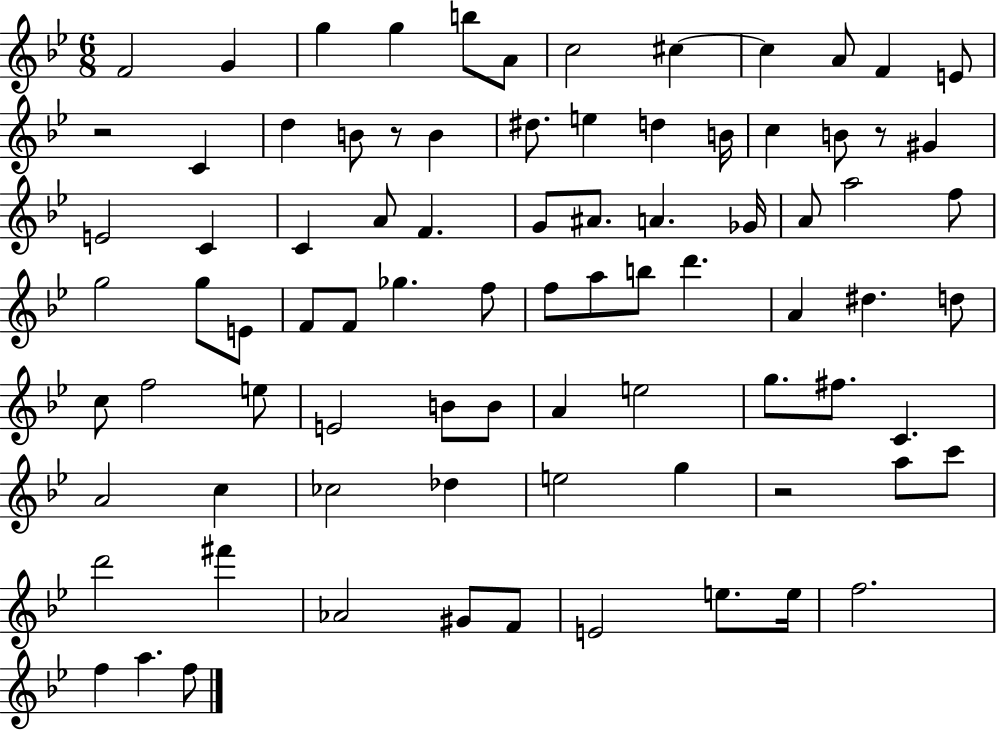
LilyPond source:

{
  \clef treble
  \numericTimeSignature
  \time 6/8
  \key bes \major
  f'2 g'4 | g''4 g''4 b''8 a'8 | c''2 cis''4~ | cis''4 a'8 f'4 e'8 | \break r2 c'4 | d''4 b'8 r8 b'4 | dis''8. e''4 d''4 b'16 | c''4 b'8 r8 gis'4 | \break e'2 c'4 | c'4 a'8 f'4. | g'8 ais'8. a'4. ges'16 | a'8 a''2 f''8 | \break g''2 g''8 e'8 | f'8 f'8 ges''4. f''8 | f''8 a''8 b''8 d'''4. | a'4 dis''4. d''8 | \break c''8 f''2 e''8 | e'2 b'8 b'8 | a'4 e''2 | g''8. fis''8. c'4. | \break a'2 c''4 | ces''2 des''4 | e''2 g''4 | r2 a''8 c'''8 | \break d'''2 fis'''4 | aes'2 gis'8 f'8 | e'2 e''8. e''16 | f''2. | \break f''4 a''4. f''8 | \bar "|."
}